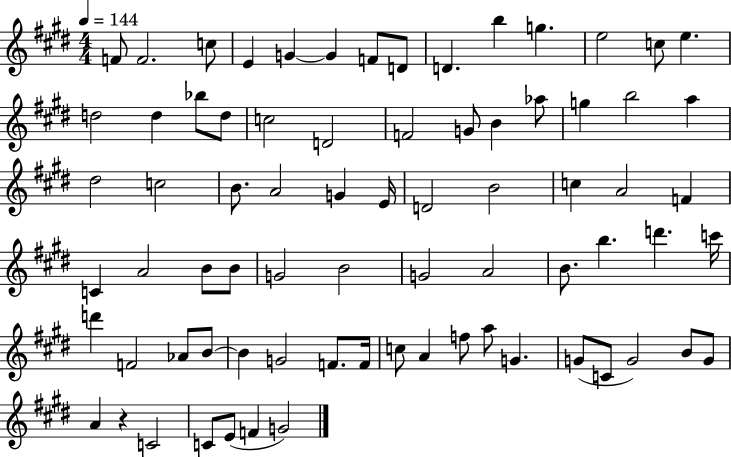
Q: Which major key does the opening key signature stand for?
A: E major